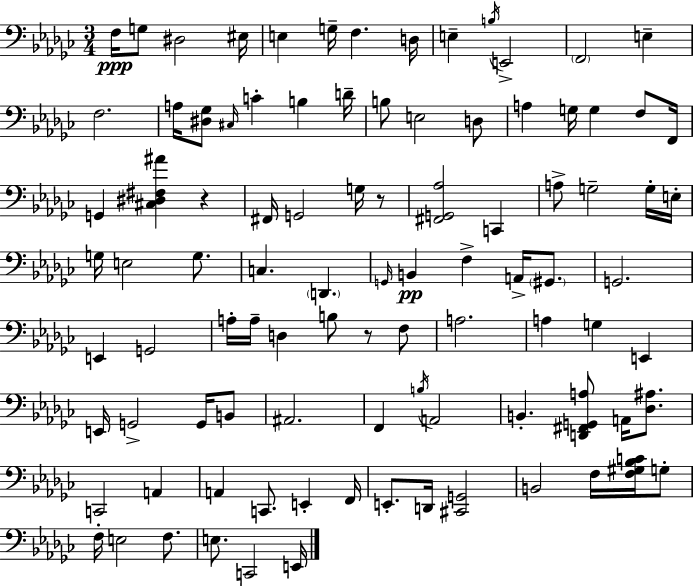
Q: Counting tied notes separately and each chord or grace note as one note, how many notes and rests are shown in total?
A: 95